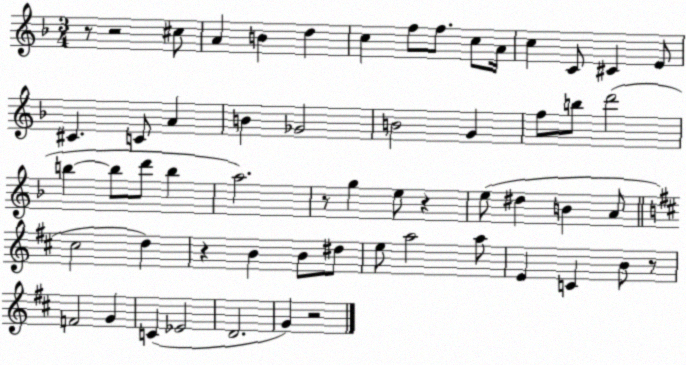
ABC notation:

X:1
T:
M:3/4
L:1/8
K:F
z z4 ^c | A2 =B2 d2 | c2 f f3/2 c A/2 | c2 C ^C2 E |
^C3 =C A2 | =B2 _G4 | =B4 G2 | f =b (d'4 |
=b2- =b d' =b2 | a6) | z g2 e z2 | (e ^d2 =B2 A ||
K:D
c4 d2) | z2 B2 B ^d | e a4 a | E2 =C2 B z |
=F4 G2 | (=C2 _E4 | D6 | G2) z4 |]